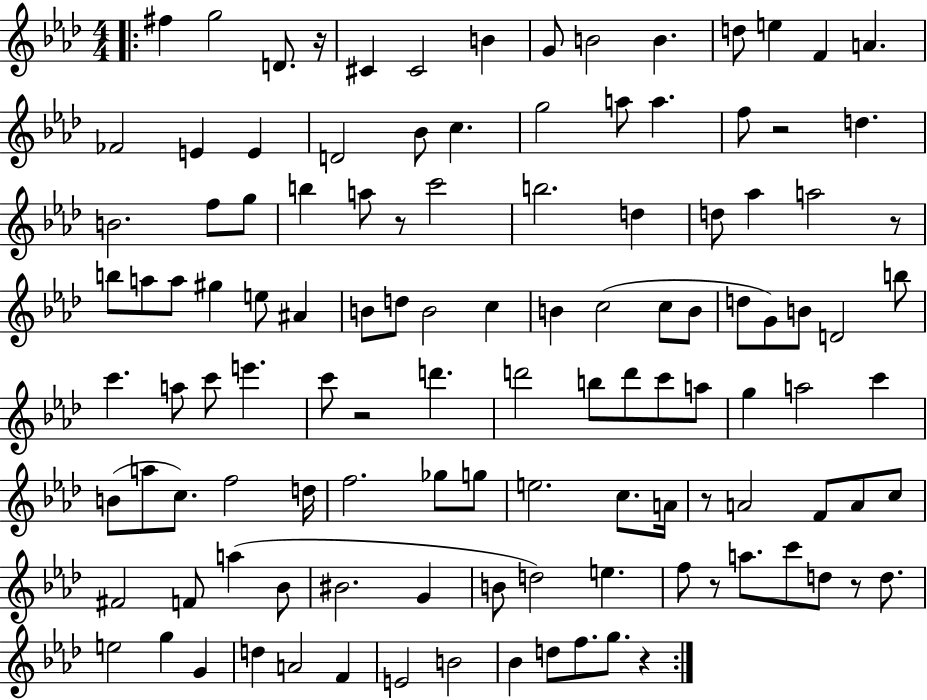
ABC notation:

X:1
T:
M:4/4
L:1/8
K:Ab
|: ^f2 g4 =D3/2 z/2 | ^C2 ^C4 =B2 | G =B4 =B3 | =d =e2 F2 =A3 |
_F4 =E2 =E2 | =D4 B c3 | g4 =a =a3 | f z4 =d3 |
=B6 f g | =b2 =a z c'4 | =b6 =d2 | =d a2 =a4 z |
=b =a =a ^g2 =e ^A2 | =B =d =B4 c2 | =B2 (c4 c =B | =d G) =B =D4 =b |
c'3 =a c' =e'3 | c' z4 =d'3 | =d'4 =b =d' c' =a | g2 =a4 c'2 |
(=B =a c3/2) f4 =d/2 | f6 _g =g | =e6 c3/2 =A/2 | z =A4 F =A c |
^F4 =F (=a2 B | ^B6 G2 | =B =d4) =e3 | f z =a3/2 c' =d z =d3/2 |
=e4 g2 G2 | =d2 =A4 F2 | =E4 =B4 | B2 =d f3/2 g3/2 z2 :|